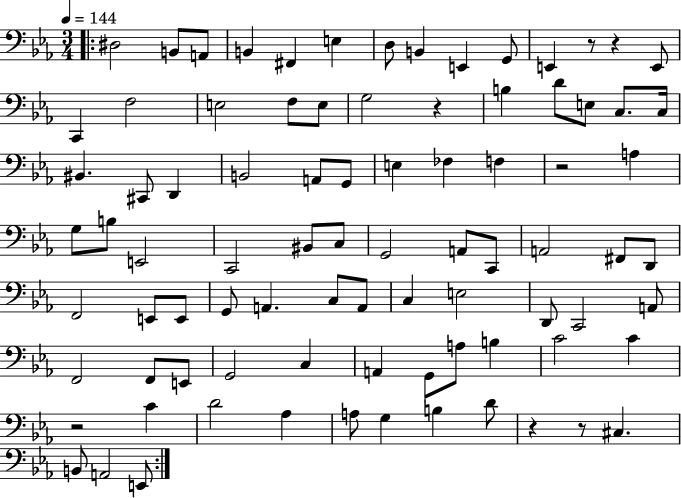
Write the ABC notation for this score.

X:1
T:
M:3/4
L:1/8
Q:1/4=144
K:Eb clef=bass
|: ^D,4 =B,, =A,, | =B,,2 ^F,,2 =E,2 | D, =B,,2 =E,,2 G,, | =E,,2 z z2 =E,, |
C,,2 F,4 | =E,4 F, =E, | G,4 z2 | =B,2 D =E, C,3/2 C,/2 |
^B,,3 ^C,, D,,2 | =B,,4 =A,, G,, | =E,2 _F,2 =F,2 | z4 =A,2 |
G, =B, =E,,4 | C,,4 ^B,, C, | G,,4 =A,, C,, | =A,,4 ^F,, D,, |
F,,4 =E,, =E,, | G,, =A,,3 C, =A,, | C,2 =E,4 | D,, C,,4 =A,, |
F,,4 F,, =E,, | G,,4 C,2 | =A,,2 G,, =A, =B,2 | C4 C2 |
z4 C2 | D4 A,2 | =A, G,2 =B,2 D | z2 z ^C,3 |
=B,, =A,,4 =E,, :|